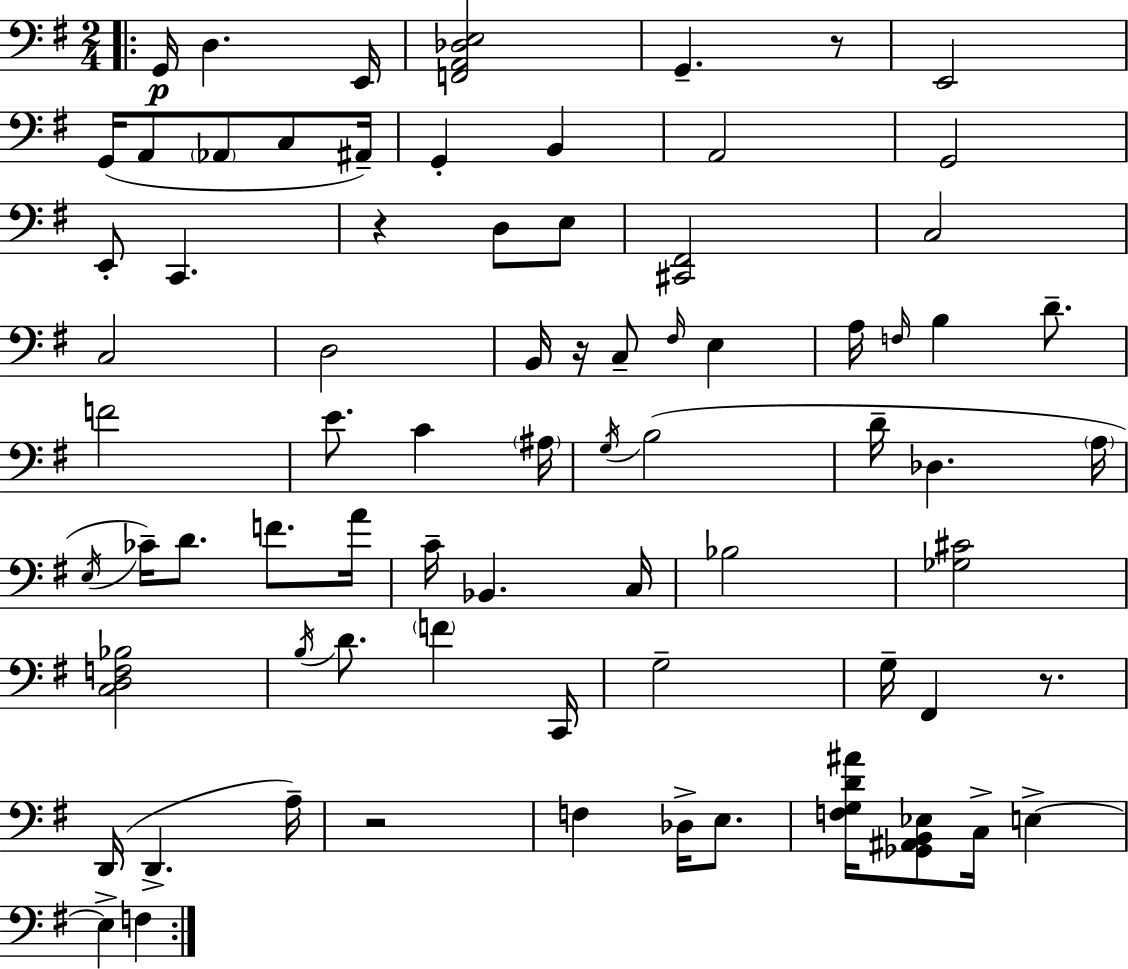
{
  \clef bass
  \numericTimeSignature
  \time 2/4
  \key e \minor
  \repeat volta 2 { \bar ".|:" g,16\p d4. e,16 | <f, a, des e>2 | g,4.-- r8 | e,2 | \break g,16( a,8 \parenthesize aes,8 c8 ais,16--) | g,4-. b,4 | a,2 | g,2 | \break e,8-. c,4. | r4 d8 e8 | <cis, fis,>2 | c2 | \break c2 | d2 | b,16 r16 c8-- \grace { fis16 } e4 | a16 \grace { f16 } b4 d'8.-- | \break f'2 | e'8. c'4 \parenthesize ais16 | \acciaccatura { g16 }( b2 | d'16-- des4. \parenthesize a16 | \break \acciaccatura { e16 }) ces'16-- d'8. f'8. a'16 | c'16-- bes,4. c16 | bes2 | <ges cis'>2 | \break <c d f bes>2 | \acciaccatura { b16 } d'8. \parenthesize f'4 c,16 | g2-- | g16-- fis,4 r8. | \break d,16( d,4.-> a16--) | r2 | f4 des16-> e8. | <f g d' ais'>16 <ges, ais, b, ees>8 c16-> e4->~ | \break e4-> f4 | }
}